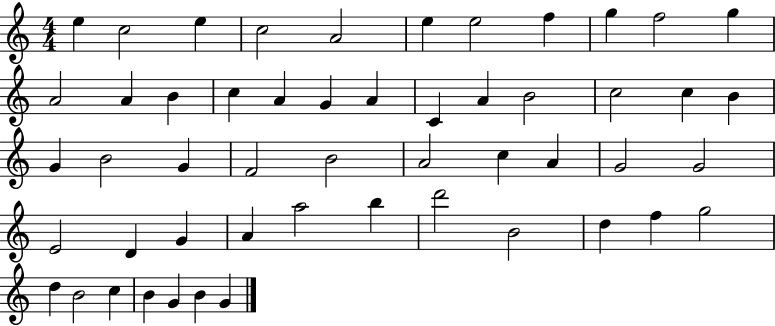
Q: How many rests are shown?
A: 0